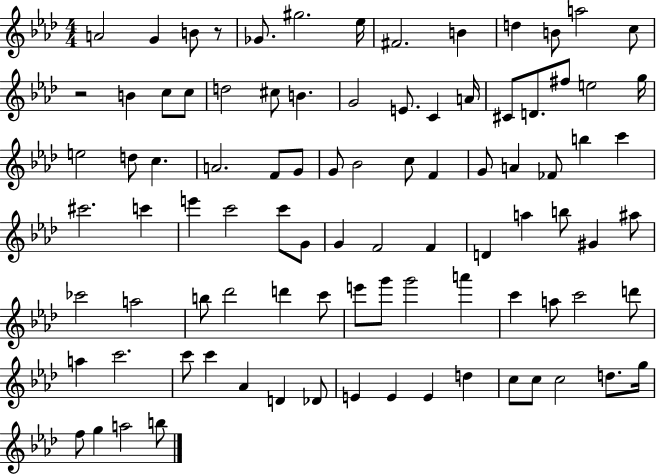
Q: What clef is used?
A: treble